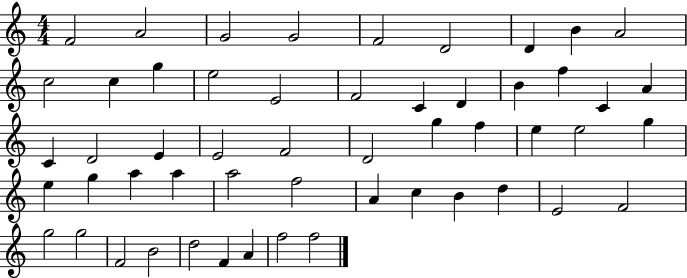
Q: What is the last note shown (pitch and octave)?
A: F5